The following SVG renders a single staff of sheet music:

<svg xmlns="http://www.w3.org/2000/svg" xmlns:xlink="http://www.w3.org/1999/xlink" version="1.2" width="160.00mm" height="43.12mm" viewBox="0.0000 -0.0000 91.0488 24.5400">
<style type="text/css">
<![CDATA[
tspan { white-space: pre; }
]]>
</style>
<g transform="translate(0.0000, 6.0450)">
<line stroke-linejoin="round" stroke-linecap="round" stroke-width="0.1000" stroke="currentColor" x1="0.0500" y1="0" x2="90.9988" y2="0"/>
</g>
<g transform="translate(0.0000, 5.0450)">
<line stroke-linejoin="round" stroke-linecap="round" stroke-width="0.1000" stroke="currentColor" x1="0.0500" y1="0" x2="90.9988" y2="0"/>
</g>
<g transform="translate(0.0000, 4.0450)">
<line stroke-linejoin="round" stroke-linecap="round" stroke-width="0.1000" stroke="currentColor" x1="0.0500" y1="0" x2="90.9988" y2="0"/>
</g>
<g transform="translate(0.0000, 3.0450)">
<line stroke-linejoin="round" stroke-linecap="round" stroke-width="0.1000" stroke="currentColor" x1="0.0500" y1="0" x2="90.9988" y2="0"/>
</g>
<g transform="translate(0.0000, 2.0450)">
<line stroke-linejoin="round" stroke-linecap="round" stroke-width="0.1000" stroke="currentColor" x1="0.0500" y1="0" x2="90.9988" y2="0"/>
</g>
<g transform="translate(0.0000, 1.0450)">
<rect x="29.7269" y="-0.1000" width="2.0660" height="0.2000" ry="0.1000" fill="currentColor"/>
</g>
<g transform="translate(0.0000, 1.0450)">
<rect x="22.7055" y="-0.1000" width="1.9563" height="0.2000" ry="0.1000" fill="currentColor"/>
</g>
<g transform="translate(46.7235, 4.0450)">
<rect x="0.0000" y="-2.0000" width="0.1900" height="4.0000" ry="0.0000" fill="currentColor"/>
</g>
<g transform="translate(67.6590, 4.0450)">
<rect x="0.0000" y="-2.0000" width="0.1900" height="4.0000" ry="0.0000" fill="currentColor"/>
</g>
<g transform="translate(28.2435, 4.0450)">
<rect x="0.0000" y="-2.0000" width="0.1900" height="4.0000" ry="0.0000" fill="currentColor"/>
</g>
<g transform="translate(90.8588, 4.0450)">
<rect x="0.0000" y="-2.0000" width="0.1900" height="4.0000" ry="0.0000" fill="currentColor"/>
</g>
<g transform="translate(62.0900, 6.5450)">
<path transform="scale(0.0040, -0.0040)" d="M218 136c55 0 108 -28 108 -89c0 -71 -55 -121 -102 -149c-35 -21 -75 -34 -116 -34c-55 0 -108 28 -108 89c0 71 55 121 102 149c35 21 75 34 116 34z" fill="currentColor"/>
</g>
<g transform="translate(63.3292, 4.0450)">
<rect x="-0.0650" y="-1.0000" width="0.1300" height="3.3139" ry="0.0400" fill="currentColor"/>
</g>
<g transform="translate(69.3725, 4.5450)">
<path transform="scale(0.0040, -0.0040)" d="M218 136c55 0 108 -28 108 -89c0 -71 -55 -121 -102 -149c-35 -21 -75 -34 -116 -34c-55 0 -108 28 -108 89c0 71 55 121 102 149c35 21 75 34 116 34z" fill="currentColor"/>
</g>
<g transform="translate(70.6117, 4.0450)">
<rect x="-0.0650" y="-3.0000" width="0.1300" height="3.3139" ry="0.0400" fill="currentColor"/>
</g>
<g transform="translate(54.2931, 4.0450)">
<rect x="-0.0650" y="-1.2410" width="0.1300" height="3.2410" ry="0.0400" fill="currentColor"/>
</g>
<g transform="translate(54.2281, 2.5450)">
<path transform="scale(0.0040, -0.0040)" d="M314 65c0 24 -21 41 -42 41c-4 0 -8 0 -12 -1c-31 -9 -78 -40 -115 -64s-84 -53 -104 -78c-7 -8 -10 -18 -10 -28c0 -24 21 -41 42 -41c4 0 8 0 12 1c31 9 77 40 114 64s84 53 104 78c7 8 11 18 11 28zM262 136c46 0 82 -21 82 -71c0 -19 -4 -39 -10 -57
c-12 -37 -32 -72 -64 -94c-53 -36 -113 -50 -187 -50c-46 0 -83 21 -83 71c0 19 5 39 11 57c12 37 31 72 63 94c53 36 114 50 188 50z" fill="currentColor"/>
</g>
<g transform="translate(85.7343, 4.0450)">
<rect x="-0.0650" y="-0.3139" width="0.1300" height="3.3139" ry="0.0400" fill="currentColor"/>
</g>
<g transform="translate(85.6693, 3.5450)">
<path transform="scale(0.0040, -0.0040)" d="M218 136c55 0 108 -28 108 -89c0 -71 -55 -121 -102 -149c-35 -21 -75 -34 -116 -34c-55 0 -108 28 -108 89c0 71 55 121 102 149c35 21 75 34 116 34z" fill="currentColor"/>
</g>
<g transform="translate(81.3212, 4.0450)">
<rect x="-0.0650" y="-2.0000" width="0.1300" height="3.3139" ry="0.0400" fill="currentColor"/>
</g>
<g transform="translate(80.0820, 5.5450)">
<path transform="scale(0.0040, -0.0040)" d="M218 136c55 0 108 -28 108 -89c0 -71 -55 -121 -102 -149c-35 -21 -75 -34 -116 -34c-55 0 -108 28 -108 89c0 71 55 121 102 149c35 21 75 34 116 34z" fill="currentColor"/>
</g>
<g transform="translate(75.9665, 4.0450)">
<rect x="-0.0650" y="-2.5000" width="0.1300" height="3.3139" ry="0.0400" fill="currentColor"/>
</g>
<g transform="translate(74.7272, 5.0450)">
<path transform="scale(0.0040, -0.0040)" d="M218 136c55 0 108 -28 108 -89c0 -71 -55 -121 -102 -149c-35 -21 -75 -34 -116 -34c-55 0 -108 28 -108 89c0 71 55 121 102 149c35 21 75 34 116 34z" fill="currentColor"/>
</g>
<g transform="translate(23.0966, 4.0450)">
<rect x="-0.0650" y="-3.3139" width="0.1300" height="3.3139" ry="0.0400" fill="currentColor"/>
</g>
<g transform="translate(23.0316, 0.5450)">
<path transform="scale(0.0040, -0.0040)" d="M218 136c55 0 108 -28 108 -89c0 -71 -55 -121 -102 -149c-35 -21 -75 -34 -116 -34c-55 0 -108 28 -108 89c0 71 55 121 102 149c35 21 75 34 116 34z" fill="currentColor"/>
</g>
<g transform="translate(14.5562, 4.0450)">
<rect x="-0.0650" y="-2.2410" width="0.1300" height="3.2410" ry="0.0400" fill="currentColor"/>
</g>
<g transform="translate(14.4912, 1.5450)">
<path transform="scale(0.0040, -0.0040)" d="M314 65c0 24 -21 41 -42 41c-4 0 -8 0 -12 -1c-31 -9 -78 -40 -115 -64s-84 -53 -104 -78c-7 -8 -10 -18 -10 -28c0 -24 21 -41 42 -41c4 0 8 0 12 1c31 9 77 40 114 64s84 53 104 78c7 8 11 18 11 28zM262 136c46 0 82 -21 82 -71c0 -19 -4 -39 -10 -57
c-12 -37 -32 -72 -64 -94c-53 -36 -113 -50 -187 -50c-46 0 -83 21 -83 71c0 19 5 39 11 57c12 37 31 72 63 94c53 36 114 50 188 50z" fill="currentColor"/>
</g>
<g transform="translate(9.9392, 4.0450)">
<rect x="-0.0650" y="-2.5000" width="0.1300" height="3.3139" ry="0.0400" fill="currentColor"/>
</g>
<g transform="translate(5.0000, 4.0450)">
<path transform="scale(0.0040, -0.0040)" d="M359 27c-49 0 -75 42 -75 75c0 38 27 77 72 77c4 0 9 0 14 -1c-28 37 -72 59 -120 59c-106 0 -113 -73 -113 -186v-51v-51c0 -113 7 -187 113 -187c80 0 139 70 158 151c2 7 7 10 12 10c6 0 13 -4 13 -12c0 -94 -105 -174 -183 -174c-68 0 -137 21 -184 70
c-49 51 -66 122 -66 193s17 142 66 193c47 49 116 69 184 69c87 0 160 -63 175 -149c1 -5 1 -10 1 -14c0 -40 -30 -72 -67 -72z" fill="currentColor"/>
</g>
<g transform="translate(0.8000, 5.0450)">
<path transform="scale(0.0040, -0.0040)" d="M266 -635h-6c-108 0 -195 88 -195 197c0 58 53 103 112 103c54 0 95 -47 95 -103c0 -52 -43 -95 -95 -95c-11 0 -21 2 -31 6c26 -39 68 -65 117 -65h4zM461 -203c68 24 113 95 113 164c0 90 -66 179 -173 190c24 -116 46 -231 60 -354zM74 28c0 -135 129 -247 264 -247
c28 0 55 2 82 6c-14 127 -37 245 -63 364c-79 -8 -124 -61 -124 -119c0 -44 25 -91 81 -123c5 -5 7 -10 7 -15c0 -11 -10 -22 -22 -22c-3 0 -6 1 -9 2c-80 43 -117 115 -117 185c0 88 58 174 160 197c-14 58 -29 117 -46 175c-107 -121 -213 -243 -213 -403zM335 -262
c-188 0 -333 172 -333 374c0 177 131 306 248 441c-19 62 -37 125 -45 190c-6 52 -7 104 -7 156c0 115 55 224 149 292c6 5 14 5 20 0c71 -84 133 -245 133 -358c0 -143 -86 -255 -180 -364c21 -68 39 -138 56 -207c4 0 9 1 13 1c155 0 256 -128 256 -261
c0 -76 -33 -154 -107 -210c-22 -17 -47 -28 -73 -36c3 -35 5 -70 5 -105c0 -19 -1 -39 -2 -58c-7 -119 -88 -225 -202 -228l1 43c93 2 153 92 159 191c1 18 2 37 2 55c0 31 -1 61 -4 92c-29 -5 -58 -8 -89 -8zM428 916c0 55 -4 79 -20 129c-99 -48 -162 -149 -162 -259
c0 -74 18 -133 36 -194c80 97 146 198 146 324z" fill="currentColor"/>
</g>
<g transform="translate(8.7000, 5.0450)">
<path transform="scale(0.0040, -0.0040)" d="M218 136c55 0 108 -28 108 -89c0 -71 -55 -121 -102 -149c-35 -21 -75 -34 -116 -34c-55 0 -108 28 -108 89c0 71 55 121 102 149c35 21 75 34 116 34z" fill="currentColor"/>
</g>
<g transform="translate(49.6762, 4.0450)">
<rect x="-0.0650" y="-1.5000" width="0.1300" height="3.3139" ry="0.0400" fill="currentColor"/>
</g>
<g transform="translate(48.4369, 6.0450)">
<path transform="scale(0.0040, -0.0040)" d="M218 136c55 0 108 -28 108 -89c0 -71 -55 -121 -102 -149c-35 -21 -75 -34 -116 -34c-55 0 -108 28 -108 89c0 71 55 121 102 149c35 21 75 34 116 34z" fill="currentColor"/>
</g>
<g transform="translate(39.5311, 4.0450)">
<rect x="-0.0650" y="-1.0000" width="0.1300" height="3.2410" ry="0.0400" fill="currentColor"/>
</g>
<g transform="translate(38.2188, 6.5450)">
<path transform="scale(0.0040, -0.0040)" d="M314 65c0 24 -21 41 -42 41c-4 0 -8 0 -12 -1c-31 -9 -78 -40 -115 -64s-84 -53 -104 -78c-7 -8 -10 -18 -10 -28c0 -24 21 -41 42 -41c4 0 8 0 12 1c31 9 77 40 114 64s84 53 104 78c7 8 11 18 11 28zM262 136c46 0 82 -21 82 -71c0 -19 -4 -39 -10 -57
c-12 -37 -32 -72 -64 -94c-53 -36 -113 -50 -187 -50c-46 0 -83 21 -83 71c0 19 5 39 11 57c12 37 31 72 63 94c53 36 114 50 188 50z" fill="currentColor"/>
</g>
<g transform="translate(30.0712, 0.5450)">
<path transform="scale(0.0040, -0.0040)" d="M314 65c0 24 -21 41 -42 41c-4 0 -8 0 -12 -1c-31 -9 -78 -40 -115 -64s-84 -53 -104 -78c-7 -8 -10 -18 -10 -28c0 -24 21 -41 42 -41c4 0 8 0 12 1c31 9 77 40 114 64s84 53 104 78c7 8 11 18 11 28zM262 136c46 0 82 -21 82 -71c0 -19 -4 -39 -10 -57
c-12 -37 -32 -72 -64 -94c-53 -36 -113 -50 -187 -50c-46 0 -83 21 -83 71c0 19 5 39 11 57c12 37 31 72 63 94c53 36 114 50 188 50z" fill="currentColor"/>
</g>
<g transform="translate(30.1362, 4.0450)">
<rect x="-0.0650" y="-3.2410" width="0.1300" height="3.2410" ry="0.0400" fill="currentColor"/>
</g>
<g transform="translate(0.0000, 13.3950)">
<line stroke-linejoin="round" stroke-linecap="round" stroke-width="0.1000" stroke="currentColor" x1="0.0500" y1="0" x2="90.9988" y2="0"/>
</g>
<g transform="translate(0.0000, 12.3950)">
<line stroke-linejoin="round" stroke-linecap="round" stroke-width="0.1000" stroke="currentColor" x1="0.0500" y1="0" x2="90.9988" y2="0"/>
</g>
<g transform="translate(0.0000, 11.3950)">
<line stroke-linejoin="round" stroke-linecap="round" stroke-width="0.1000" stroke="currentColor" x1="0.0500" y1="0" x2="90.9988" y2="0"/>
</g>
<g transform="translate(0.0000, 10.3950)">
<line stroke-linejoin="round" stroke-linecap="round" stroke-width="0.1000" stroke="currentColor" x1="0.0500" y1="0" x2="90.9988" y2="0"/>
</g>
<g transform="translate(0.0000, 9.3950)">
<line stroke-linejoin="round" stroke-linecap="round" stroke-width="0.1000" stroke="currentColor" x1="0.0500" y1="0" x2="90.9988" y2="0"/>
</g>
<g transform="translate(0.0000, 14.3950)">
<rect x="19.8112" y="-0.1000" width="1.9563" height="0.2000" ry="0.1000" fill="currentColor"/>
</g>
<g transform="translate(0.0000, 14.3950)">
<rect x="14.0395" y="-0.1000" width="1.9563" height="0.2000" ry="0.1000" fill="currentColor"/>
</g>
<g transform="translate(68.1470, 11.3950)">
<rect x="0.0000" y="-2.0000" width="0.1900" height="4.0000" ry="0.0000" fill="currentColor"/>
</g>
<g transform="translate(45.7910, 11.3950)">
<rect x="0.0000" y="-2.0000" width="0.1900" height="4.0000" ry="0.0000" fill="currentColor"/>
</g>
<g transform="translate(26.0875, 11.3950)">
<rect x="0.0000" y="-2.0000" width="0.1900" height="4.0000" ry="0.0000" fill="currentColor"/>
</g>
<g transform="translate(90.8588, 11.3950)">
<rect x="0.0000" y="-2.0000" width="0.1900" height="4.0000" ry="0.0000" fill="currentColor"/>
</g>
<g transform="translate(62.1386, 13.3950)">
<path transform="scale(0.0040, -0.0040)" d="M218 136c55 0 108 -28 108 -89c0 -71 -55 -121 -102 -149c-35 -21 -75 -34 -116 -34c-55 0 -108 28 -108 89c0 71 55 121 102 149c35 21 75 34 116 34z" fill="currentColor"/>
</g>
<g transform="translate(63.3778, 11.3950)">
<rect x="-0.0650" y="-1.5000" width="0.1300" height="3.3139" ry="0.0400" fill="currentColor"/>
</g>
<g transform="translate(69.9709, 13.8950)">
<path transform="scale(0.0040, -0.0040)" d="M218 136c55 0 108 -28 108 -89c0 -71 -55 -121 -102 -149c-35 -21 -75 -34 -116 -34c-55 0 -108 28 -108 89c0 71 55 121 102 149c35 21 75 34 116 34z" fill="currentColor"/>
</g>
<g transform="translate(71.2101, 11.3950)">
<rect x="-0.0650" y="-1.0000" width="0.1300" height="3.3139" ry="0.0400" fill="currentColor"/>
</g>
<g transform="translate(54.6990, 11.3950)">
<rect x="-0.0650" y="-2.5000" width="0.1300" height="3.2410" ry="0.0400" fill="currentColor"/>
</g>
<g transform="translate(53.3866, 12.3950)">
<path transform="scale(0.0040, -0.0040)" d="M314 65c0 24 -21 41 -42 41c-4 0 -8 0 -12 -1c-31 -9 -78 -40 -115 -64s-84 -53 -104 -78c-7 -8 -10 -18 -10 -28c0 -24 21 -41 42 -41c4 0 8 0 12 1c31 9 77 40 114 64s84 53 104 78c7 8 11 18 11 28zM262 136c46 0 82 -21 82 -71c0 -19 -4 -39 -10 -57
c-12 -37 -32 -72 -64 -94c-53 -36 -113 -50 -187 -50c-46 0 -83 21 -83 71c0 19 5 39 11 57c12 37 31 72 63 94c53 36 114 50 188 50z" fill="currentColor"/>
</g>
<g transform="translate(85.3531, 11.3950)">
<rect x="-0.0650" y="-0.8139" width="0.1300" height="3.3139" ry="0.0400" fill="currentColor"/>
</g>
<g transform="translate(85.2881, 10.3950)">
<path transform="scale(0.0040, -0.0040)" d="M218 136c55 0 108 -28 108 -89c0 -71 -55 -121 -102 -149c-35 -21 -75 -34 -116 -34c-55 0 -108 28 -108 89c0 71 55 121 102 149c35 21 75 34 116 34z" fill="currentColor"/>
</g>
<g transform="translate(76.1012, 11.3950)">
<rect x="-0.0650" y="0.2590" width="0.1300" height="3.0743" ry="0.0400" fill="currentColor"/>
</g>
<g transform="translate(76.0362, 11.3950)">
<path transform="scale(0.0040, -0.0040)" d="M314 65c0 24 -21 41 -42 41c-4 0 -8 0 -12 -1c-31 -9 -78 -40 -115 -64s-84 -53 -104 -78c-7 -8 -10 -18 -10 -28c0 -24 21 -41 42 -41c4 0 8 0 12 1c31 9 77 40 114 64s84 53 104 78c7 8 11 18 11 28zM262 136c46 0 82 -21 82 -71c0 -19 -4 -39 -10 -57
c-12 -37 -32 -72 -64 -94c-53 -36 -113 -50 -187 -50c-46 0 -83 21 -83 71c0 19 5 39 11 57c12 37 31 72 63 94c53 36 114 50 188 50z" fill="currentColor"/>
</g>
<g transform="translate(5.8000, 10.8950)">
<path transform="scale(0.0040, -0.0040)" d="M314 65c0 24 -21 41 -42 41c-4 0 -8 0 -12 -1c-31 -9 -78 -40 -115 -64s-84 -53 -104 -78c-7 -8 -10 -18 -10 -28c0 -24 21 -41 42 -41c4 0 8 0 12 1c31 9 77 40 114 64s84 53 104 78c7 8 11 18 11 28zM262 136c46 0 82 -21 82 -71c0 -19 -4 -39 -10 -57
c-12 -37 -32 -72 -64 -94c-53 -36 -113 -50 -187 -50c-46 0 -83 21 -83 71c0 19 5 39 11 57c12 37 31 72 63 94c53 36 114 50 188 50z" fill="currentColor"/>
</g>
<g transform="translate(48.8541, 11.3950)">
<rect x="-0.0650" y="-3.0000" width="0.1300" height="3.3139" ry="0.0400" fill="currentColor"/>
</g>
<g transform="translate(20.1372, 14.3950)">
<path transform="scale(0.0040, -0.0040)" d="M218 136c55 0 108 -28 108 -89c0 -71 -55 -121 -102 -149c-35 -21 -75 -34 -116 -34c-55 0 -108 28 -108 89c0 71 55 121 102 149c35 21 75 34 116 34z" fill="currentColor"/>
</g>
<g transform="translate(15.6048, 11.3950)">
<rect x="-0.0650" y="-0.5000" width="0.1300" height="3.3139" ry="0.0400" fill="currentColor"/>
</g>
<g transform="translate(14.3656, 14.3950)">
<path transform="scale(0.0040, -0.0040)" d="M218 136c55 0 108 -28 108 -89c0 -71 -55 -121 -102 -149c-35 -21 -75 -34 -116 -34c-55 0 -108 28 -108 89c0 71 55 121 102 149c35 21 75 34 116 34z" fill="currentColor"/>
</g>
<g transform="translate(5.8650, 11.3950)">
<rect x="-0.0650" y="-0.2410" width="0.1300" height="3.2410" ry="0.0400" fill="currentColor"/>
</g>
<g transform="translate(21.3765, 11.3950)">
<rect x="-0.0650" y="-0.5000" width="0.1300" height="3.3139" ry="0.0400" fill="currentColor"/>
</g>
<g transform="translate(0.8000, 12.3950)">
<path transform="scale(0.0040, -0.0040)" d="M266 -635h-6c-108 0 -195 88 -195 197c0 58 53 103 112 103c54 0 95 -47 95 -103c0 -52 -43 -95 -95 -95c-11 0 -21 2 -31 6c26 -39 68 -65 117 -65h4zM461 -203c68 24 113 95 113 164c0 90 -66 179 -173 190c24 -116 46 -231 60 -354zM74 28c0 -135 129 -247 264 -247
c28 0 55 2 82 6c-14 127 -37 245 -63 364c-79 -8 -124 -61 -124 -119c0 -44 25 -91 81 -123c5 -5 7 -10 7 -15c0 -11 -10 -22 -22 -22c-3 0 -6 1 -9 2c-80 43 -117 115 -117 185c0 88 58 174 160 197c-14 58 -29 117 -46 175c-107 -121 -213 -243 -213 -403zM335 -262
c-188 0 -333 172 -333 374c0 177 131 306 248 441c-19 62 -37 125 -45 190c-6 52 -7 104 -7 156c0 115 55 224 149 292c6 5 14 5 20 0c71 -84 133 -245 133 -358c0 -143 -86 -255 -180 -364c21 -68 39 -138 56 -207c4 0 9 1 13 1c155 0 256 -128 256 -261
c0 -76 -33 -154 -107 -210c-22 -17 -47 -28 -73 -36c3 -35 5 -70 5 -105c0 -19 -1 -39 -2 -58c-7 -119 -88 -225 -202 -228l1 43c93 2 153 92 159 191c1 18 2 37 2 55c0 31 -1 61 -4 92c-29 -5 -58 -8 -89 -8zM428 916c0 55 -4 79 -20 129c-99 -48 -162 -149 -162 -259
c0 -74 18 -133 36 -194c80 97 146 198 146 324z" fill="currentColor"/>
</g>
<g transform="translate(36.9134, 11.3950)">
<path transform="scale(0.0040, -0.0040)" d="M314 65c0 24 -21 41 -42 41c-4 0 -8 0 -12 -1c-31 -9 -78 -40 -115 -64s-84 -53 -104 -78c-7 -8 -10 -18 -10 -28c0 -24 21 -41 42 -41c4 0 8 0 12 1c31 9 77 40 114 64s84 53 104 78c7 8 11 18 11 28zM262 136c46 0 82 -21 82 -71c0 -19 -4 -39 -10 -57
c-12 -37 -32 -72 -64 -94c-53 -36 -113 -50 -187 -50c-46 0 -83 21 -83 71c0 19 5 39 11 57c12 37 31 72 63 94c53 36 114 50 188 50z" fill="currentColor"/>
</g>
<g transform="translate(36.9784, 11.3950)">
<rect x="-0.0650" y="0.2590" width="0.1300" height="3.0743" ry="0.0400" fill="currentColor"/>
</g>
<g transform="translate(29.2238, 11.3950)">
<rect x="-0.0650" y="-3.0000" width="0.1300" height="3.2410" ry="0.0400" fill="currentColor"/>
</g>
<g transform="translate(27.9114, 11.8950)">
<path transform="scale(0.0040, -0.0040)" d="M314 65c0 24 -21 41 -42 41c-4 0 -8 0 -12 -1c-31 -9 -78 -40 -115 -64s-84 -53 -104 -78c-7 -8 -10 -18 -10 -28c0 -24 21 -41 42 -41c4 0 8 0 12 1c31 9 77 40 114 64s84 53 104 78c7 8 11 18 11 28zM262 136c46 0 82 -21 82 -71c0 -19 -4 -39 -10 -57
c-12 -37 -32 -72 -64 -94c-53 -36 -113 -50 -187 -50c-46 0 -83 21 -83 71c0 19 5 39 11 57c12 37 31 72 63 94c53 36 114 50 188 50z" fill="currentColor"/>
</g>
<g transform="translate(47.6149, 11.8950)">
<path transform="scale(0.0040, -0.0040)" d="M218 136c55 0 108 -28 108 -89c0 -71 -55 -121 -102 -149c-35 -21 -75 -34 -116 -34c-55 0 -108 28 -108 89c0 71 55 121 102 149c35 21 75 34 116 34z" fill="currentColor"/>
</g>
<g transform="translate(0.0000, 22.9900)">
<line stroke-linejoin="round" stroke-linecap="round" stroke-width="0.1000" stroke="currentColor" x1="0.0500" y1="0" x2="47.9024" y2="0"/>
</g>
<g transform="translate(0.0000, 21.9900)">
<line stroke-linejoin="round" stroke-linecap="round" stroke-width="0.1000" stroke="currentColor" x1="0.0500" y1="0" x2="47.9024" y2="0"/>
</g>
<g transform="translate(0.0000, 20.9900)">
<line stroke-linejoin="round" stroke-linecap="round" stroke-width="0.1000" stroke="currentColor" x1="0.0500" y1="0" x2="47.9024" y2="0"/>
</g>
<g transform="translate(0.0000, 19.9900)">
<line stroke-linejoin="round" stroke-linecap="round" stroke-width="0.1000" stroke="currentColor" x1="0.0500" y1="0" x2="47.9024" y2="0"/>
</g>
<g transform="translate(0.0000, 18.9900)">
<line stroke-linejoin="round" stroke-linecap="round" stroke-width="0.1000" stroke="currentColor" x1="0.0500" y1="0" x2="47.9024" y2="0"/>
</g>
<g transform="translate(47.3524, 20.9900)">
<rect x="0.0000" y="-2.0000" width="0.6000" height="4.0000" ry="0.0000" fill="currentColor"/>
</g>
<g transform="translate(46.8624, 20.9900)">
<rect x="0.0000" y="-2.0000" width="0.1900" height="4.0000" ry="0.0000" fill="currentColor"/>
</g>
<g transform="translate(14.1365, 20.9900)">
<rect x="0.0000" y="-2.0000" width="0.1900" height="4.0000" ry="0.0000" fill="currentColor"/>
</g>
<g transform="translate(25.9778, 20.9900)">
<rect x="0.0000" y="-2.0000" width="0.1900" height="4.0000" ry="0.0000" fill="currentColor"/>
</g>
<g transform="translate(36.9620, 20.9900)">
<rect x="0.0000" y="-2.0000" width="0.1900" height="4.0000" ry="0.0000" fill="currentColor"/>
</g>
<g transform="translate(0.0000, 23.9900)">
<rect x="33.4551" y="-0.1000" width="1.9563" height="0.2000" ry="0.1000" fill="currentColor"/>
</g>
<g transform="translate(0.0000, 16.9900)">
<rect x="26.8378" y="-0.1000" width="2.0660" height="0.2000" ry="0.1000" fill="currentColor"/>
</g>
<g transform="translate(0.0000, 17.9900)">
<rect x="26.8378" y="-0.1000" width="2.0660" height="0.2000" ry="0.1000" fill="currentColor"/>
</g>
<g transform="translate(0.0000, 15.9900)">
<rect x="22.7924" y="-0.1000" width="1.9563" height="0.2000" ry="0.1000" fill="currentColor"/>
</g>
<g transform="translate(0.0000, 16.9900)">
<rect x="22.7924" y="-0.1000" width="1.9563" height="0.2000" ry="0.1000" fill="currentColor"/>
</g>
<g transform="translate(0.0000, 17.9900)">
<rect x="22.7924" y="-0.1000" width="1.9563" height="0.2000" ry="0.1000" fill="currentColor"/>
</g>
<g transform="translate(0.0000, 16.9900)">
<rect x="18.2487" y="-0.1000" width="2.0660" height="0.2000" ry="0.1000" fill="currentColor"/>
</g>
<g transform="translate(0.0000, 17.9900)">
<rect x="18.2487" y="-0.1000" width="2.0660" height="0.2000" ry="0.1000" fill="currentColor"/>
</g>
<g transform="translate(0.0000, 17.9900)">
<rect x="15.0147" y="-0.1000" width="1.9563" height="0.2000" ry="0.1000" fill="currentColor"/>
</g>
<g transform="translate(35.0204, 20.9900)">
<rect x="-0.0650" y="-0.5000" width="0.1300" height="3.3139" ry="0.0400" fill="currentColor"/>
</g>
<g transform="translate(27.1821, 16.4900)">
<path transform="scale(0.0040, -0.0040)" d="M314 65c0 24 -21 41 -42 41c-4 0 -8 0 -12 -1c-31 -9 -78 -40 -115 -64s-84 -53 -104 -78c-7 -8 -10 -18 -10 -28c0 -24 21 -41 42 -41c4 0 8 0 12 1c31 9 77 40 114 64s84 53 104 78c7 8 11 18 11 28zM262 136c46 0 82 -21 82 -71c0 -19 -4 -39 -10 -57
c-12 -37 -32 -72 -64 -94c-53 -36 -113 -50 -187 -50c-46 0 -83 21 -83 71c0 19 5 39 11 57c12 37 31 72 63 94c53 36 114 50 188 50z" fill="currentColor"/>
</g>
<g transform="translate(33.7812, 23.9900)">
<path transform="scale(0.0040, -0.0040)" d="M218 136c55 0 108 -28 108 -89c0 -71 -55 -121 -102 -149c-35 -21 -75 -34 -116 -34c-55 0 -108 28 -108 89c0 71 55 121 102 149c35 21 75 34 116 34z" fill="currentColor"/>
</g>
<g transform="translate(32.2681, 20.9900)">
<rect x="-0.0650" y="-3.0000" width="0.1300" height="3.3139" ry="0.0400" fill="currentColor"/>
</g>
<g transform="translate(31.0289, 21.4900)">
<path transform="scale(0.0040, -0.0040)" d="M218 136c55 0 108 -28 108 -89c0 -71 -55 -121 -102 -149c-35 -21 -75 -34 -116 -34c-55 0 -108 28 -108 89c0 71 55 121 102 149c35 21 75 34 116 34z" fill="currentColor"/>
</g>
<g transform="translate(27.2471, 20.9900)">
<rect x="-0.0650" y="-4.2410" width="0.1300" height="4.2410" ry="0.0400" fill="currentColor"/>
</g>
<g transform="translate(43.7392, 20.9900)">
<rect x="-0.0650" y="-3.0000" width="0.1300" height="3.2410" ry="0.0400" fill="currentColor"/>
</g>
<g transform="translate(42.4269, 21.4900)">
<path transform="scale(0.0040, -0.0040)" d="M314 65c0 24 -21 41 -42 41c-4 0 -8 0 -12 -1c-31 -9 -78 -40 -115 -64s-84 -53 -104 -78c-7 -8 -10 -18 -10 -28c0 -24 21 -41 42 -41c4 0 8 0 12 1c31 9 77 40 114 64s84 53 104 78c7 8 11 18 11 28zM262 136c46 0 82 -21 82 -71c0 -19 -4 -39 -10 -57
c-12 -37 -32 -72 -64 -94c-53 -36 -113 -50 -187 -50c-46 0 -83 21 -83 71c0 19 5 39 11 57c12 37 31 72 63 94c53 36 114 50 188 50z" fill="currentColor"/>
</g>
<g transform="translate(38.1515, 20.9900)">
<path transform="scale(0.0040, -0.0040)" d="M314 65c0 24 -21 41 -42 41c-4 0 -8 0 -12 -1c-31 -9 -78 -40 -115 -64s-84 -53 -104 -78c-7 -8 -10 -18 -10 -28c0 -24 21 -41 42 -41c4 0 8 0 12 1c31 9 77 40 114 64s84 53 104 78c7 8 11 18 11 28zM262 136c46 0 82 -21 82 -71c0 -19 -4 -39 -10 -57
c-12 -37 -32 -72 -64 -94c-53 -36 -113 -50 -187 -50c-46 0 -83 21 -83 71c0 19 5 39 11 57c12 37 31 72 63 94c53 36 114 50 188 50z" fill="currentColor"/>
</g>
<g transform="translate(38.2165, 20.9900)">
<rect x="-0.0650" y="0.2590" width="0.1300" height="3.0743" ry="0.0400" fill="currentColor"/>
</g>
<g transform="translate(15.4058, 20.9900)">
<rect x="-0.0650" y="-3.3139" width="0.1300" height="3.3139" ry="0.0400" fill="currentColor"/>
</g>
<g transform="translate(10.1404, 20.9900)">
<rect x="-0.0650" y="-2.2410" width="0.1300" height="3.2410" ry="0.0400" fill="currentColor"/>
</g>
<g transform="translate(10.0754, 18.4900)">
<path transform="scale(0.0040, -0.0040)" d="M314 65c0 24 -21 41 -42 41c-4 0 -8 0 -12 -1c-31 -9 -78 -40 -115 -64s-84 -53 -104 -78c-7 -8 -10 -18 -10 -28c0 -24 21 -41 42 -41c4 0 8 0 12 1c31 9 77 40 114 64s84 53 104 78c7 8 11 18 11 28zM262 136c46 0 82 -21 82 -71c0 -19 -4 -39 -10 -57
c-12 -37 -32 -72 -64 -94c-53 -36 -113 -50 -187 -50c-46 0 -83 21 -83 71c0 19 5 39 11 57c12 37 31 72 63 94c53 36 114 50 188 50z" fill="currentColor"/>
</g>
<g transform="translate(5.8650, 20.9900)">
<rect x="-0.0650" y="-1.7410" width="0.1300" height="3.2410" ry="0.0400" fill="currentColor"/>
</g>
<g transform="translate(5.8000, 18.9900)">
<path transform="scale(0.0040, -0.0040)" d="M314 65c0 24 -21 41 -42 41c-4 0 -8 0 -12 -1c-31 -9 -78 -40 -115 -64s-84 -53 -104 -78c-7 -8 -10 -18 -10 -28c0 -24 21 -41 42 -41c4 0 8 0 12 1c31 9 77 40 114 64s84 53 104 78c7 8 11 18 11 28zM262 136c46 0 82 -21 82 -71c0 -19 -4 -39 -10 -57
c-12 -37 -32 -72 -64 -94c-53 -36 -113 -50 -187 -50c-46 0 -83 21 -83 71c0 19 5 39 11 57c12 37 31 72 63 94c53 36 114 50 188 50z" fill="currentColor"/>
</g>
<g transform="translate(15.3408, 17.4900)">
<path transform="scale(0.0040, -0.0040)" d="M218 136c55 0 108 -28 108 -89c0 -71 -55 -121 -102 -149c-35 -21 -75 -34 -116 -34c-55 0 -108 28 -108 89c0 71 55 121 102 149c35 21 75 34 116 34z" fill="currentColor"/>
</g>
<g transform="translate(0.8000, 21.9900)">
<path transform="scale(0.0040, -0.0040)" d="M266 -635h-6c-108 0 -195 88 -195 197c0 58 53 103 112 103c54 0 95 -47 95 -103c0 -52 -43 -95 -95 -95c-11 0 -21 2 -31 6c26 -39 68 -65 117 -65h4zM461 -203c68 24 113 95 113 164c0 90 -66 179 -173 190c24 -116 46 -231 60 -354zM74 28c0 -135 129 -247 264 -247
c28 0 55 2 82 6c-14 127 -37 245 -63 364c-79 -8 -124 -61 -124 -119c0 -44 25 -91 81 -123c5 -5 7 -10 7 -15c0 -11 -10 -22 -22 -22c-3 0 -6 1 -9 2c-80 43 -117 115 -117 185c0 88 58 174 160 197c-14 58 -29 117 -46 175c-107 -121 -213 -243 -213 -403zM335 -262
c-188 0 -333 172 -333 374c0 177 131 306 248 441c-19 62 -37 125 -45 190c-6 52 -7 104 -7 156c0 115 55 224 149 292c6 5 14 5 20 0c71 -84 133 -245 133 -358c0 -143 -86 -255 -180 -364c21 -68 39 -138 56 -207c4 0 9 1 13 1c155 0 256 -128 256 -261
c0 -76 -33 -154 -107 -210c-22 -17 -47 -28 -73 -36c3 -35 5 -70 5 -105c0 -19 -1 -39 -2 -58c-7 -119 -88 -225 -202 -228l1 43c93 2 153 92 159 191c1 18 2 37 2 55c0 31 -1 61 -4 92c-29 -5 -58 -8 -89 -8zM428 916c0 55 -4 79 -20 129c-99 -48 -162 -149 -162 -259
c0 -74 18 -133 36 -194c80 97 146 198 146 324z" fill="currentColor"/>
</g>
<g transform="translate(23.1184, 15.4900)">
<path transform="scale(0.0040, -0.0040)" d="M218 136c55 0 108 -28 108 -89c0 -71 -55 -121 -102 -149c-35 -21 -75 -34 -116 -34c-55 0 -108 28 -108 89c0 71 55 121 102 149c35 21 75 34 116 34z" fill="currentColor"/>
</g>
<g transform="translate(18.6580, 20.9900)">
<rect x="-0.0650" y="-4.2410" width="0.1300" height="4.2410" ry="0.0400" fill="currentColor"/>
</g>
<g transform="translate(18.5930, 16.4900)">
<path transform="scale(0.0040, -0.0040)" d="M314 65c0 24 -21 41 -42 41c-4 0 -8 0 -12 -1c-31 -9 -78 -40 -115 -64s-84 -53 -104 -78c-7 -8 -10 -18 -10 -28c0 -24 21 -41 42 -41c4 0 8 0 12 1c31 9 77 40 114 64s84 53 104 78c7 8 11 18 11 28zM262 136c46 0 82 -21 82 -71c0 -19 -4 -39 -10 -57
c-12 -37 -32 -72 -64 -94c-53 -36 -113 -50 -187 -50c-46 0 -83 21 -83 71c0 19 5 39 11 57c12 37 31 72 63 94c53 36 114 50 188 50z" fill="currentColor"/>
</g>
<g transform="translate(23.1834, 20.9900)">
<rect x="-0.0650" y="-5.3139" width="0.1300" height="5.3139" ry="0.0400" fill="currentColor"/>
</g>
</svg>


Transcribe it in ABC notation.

X:1
T:
M:C
L:1/8
K:C
G2 g4 b2 | b4 D4 | E2 e4 D2 | A2 G2 F2 c2 |
c4 C2 C2 | A4 B4 | A2 G4 E2 | D2 B4 d2 |
f4 g4 | b2 d'4 f'2 | d'4 A2 C2 | B4 A4 |]